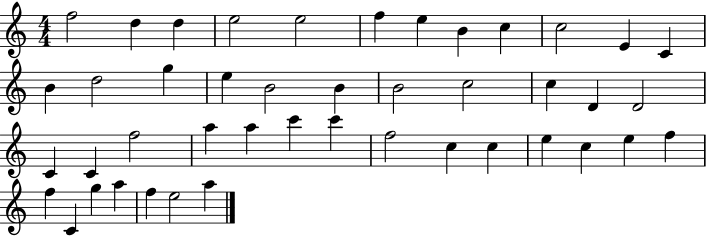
F5/h D5/q D5/q E5/h E5/h F5/q E5/q B4/q C5/q C5/h E4/q C4/q B4/q D5/h G5/q E5/q B4/h B4/q B4/h C5/h C5/q D4/q D4/h C4/q C4/q F5/h A5/q A5/q C6/q C6/q F5/h C5/q C5/q E5/q C5/q E5/q F5/q F5/q C4/q G5/q A5/q F5/q E5/h A5/q